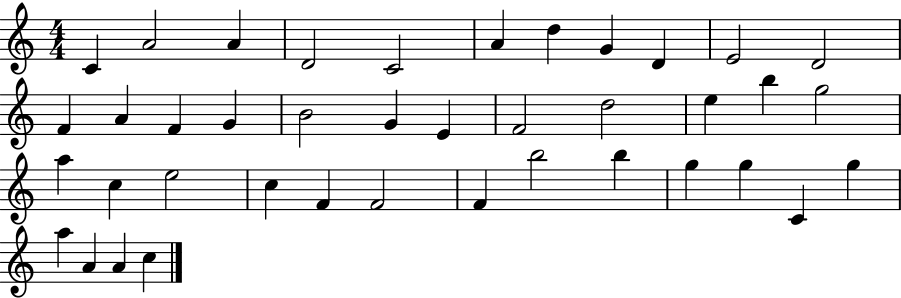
X:1
T:
M:4/4
L:1/8
K:C
C2 A4 A2 | D4 C4 | A2 d2 G2 D2 | E4 D4 |
F2 A2 F2 G2 | B4 G2 E2 | F4 d4 | e2 b2 g4 |
a2 c2 e4 | c2 F2 F4 | F2 b4 b2 | g2 g2 C2 g2 |
a2 A2 A2 c2 |]